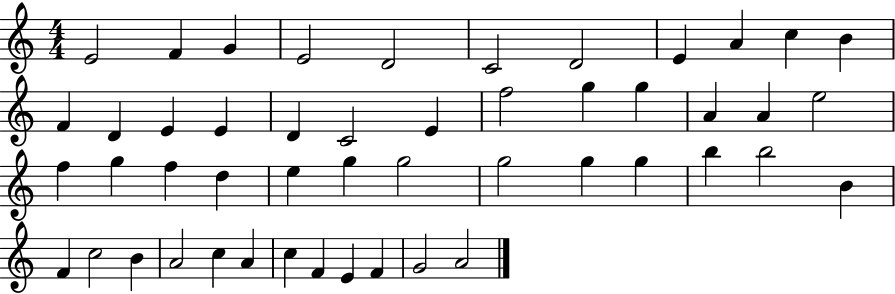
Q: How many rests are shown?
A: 0